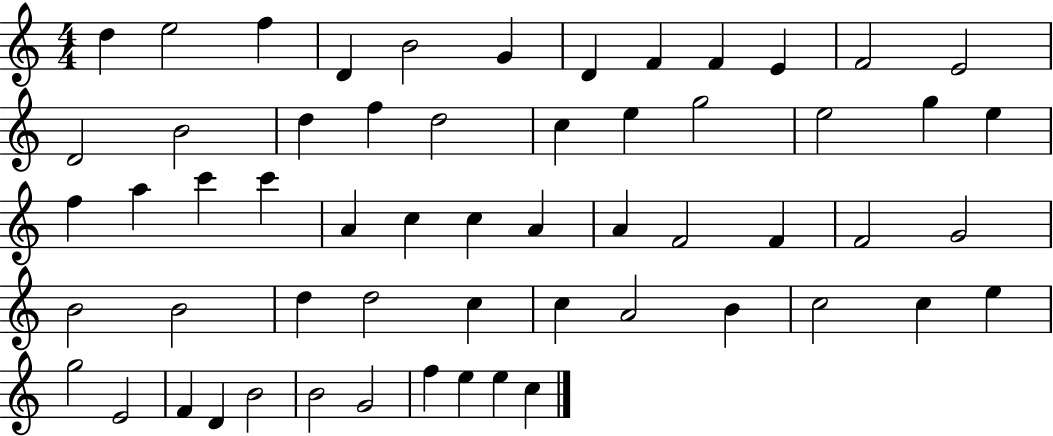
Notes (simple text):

D5/q E5/h F5/q D4/q B4/h G4/q D4/q F4/q F4/q E4/q F4/h E4/h D4/h B4/h D5/q F5/q D5/h C5/q E5/q G5/h E5/h G5/q E5/q F5/q A5/q C6/q C6/q A4/q C5/q C5/q A4/q A4/q F4/h F4/q F4/h G4/h B4/h B4/h D5/q D5/h C5/q C5/q A4/h B4/q C5/h C5/q E5/q G5/h E4/h F4/q D4/q B4/h B4/h G4/h F5/q E5/q E5/q C5/q